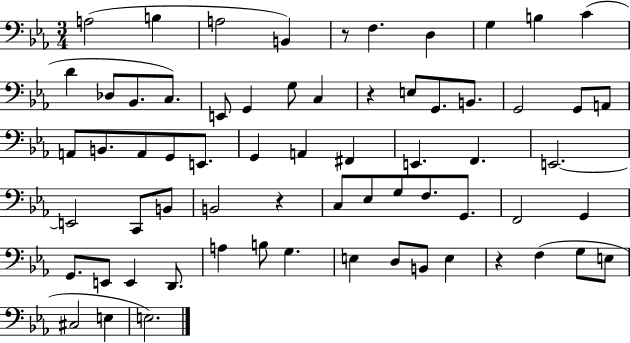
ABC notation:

X:1
T:
M:3/4
L:1/8
K:Eb clef=bass
(=A,4 =B,2 | =A,4 =B,,2) | z F,3 D,2 | G,2 =B,2 (C2 |
D2 _D, B,,3/2 C,3/2) | =E,, G,,2 G, C,2 | z2 =E, G,,3/2 =B,,3/2 | G,,4 G,, =A,, |
=A,, =B,,3/2 =A,, G,, =E,,3/2 | G,,2 =A,,2 ^F,,2 | =E,,3 F,,3 | =E,,6- |
=E,,4 C,, =B,, | =B,,4 z2 | C, E, G, F,3/2 G,,3/2 | F,,4 G,,2 |
G,,3/2 =E,, =E,,2 D,,3/2 | =A,2 =B, G,3 | =E,2 D, =B,, =E,2 | z2 (F,2 G, =E, |
^C,4 =E,2 | =E,6) |]